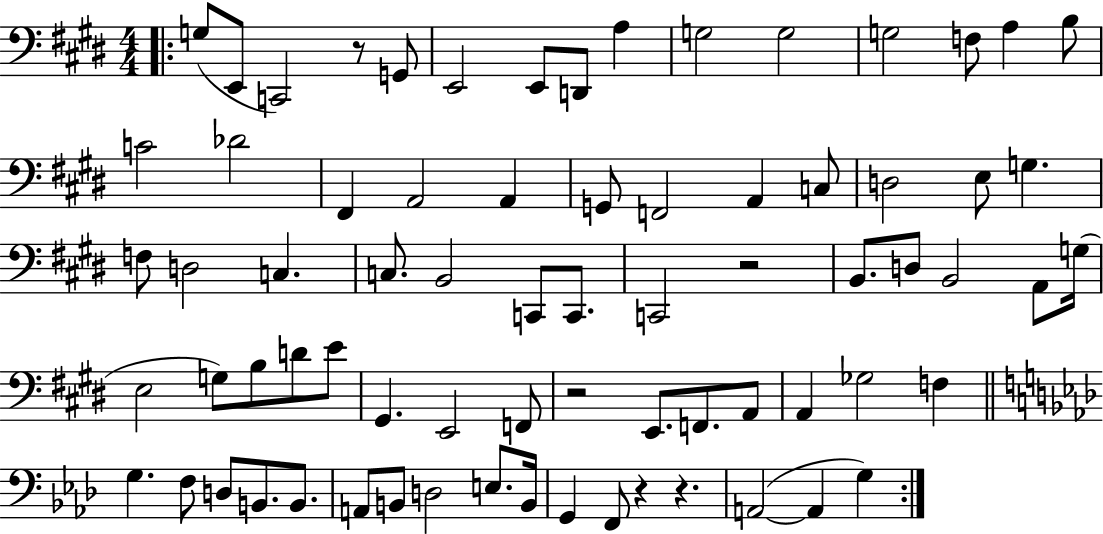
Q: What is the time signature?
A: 4/4